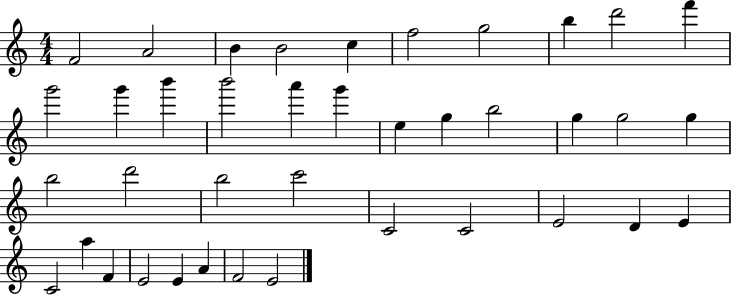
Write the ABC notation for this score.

X:1
T:
M:4/4
L:1/8
K:C
F4 A4 | B2 B4 c2 | f4 g4 | b2 d'4 f'2 |
g'4 g'2 b'2 | b'4 a'2 g'2 | e2 g2 b4 | g2 g4 g2 |
b4 d'4 | b4 c'4 | C4 C4 | E4 D2 E2 |
C4 a2 F2 | E4 E2 A2 | F4 E4 |]